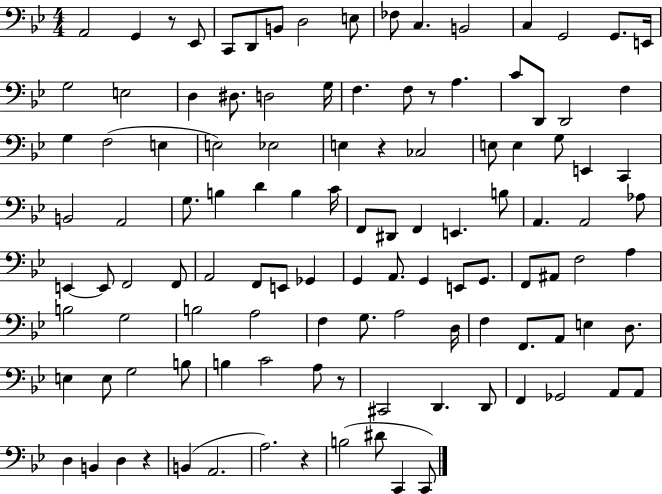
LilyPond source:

{
  \clef bass
  \numericTimeSignature
  \time 4/4
  \key bes \major
  a,2 g,4 r8 ees,8 | c,8 d,8 b,8 d2 e8 | fes8 c4. b,2 | c4 g,2 g,8. e,16 | \break g2 e2 | d4 dis8. d2 g16 | f4. f8 r8 a4. | c'8 d,8 d,2 f4 | \break g4 f2( e4 | e2) ees2 | e4 r4 ces2 | e8 e4 g8 e,4 c,4 | \break b,2 a,2 | g8. b4 d'4 b4 c'16 | f,8 dis,8 f,4 e,4. b8 | a,4. a,2 aes8 | \break e,4~ e,8 f,2 f,8 | a,2 f,8 e,8 ges,4 | g,4 a,8. g,4 e,8 g,8. | f,8 ais,8 f2 a4 | \break b2 g2 | b2 a2 | f4 g8. a2 d16 | f4 f,8. a,8 e4 d8. | \break e4 e8 g2 b8 | b4 c'2 a8 r8 | cis,2 d,4. d,8 | f,4 ges,2 a,8 a,8 | \break d4 b,4 d4 r4 | b,4( a,2. | a2.) r4 | b2( dis'8 c,4 c,8) | \break \bar "|."
}